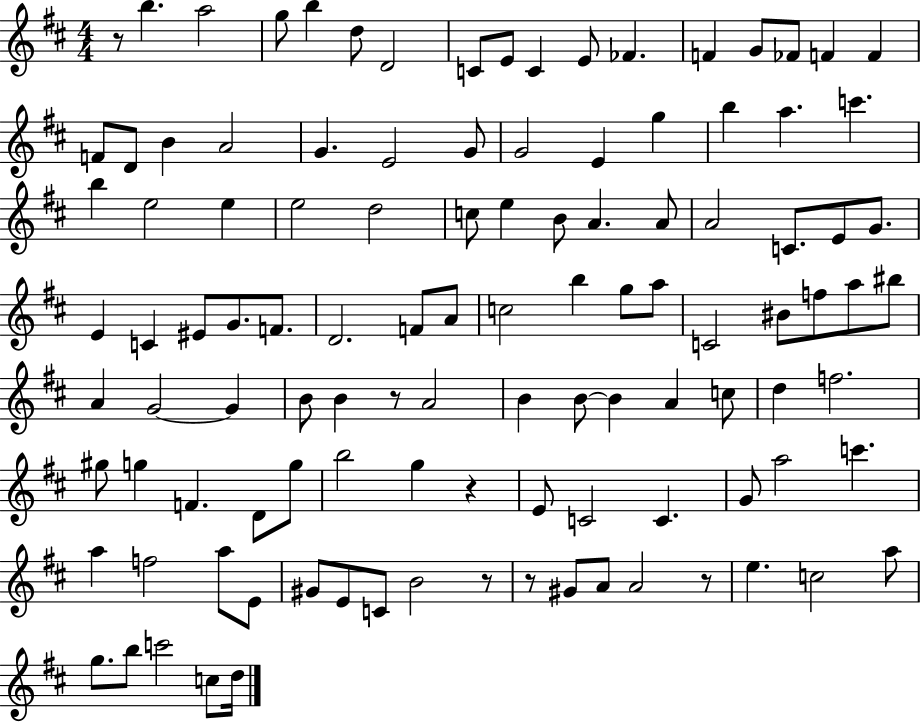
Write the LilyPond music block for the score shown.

{
  \clef treble
  \numericTimeSignature
  \time 4/4
  \key d \major
  r8 b''4. a''2 | g''8 b''4 d''8 d'2 | c'8 e'8 c'4 e'8 fes'4. | f'4 g'8 fes'8 f'4 f'4 | \break f'8 d'8 b'4 a'2 | g'4. e'2 g'8 | g'2 e'4 g''4 | b''4 a''4. c'''4. | \break b''4 e''2 e''4 | e''2 d''2 | c''8 e''4 b'8 a'4. a'8 | a'2 c'8. e'8 g'8. | \break e'4 c'4 eis'8 g'8. f'8. | d'2. f'8 a'8 | c''2 b''4 g''8 a''8 | c'2 bis'8 f''8 a''8 bis''8 | \break a'4 g'2~ g'4 | b'8 b'4 r8 a'2 | b'4 b'8~ b'4 a'4 c''8 | d''4 f''2. | \break gis''8 g''4 f'4. d'8 g''8 | b''2 g''4 r4 | e'8 c'2 c'4. | g'8 a''2 c'''4. | \break a''4 f''2 a''8 e'8 | gis'8 e'8 c'8 b'2 r8 | r8 gis'8 a'8 a'2 r8 | e''4. c''2 a''8 | \break g''8. b''8 c'''2 c''8 d''16 | \bar "|."
}